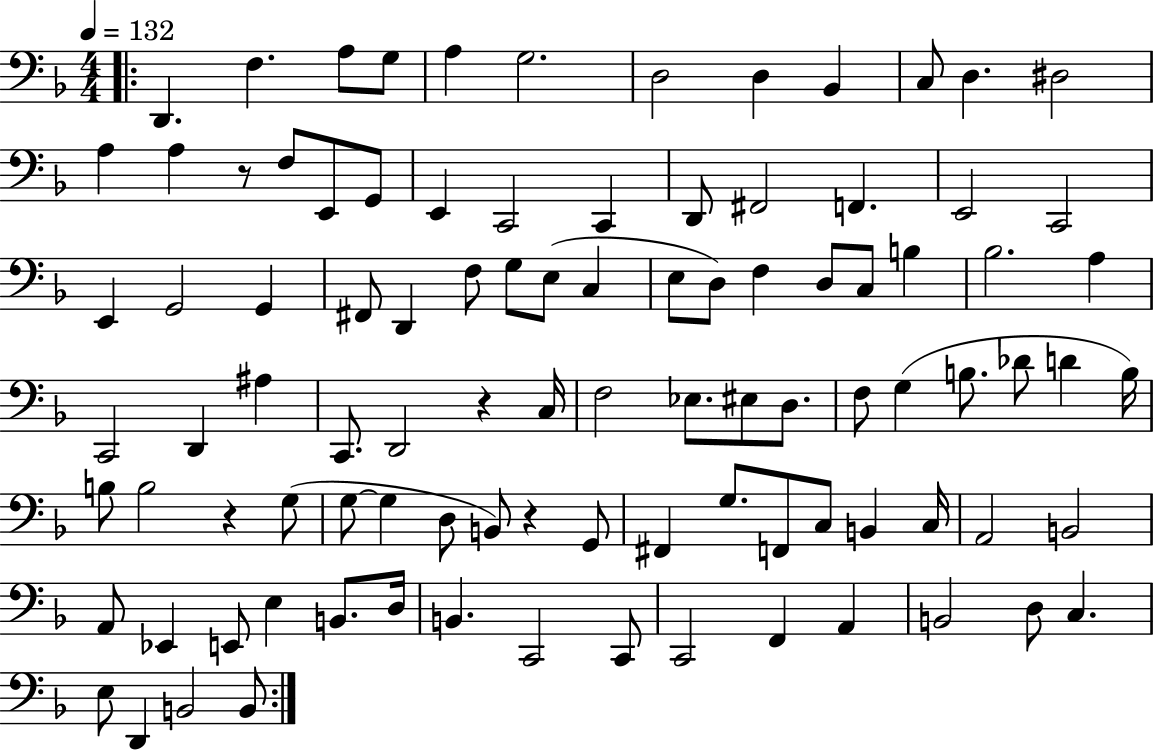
D2/q. F3/q. A3/e G3/e A3/q G3/h. D3/h D3/q Bb2/q C3/e D3/q. D#3/h A3/q A3/q R/e F3/e E2/e G2/e E2/q C2/h C2/q D2/e F#2/h F2/q. E2/h C2/h E2/q G2/h G2/q F#2/e D2/q F3/e G3/e E3/e C3/q E3/e D3/e F3/q D3/e C3/e B3/q Bb3/h. A3/q C2/h D2/q A#3/q C2/e. D2/h R/q C3/s F3/h Eb3/e. E#3/e D3/e. F3/e G3/q B3/e. Db4/e D4/q B3/s B3/e B3/h R/q G3/e G3/e G3/q D3/e B2/e R/q G2/e F#2/q G3/e. F2/e C3/e B2/q C3/s A2/h B2/h A2/e Eb2/q E2/e E3/q B2/e. D3/s B2/q. C2/h C2/e C2/h F2/q A2/q B2/h D3/e C3/q. E3/e D2/q B2/h B2/e